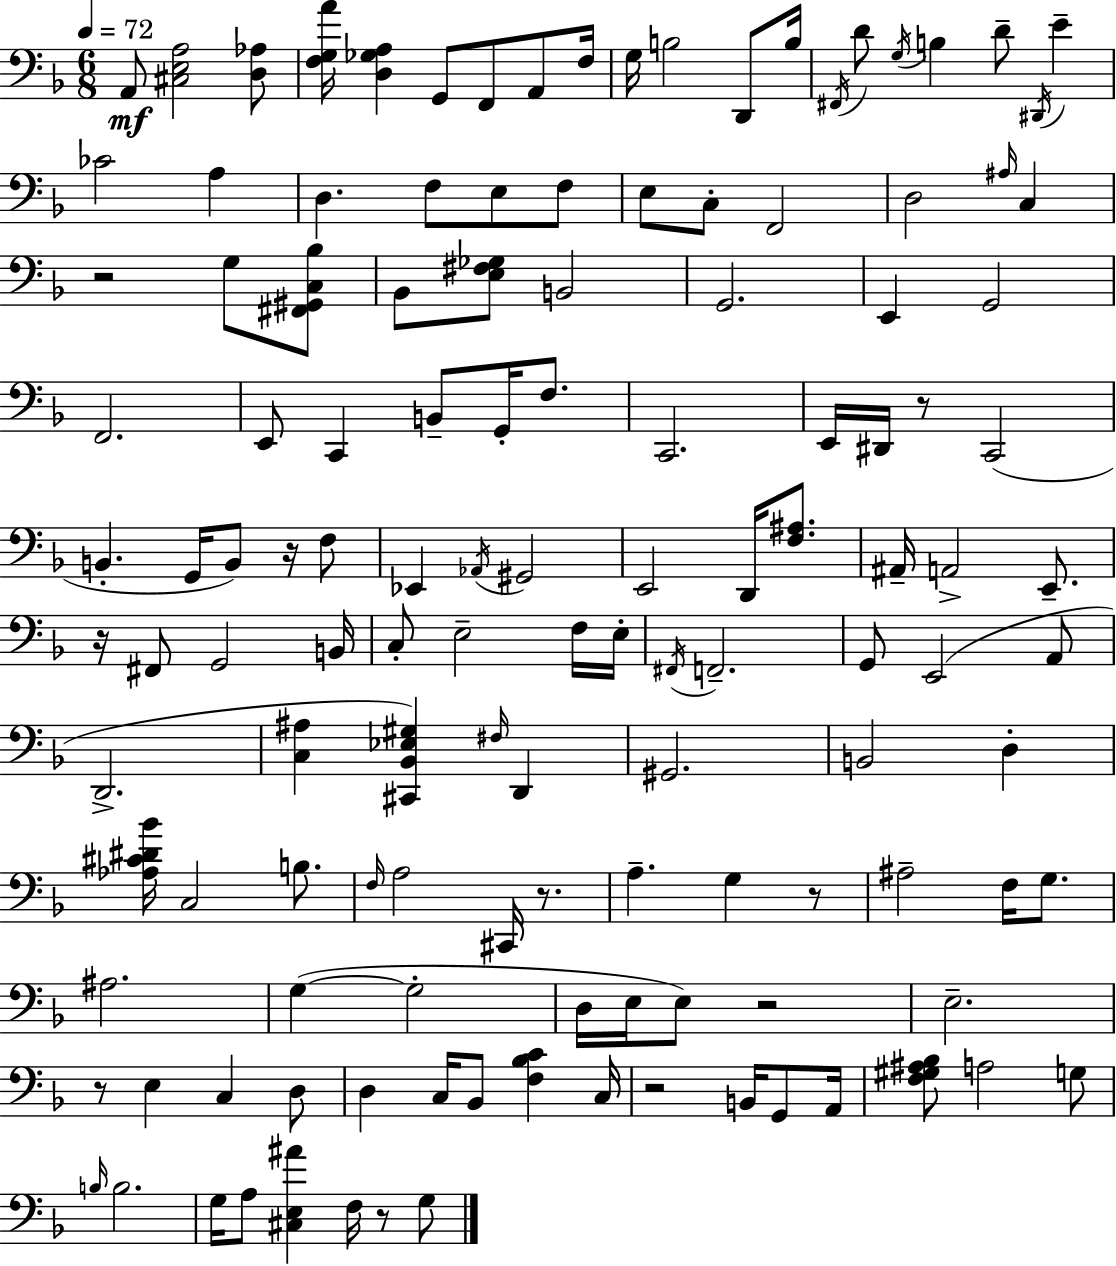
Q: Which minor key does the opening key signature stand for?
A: D minor